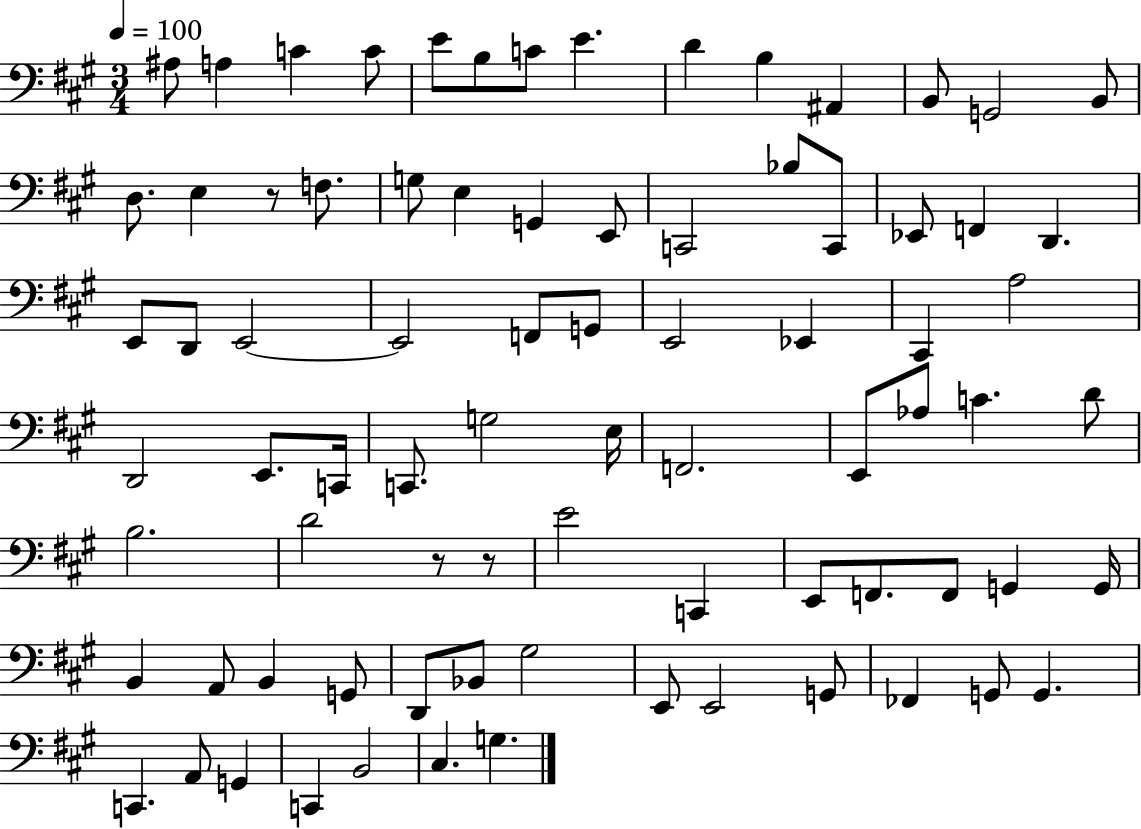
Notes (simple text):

A#3/e A3/q C4/q C4/e E4/e B3/e C4/e E4/q. D4/q B3/q A#2/q B2/e G2/h B2/e D3/e. E3/q R/e F3/e. G3/e E3/q G2/q E2/e C2/h Bb3/e C2/e Eb2/e F2/q D2/q. E2/e D2/e E2/h E2/h F2/e G2/e E2/h Eb2/q C#2/q A3/h D2/h E2/e. C2/s C2/e. G3/h E3/s F2/h. E2/e Ab3/e C4/q. D4/e B3/h. D4/h R/e R/e E4/h C2/q E2/e F2/e. F2/e G2/q G2/s B2/q A2/e B2/q G2/e D2/e Bb2/e G#3/h E2/e E2/h G2/e Fb2/q G2/e G2/q. C2/q. A2/e G2/q C2/q B2/h C#3/q. G3/q.